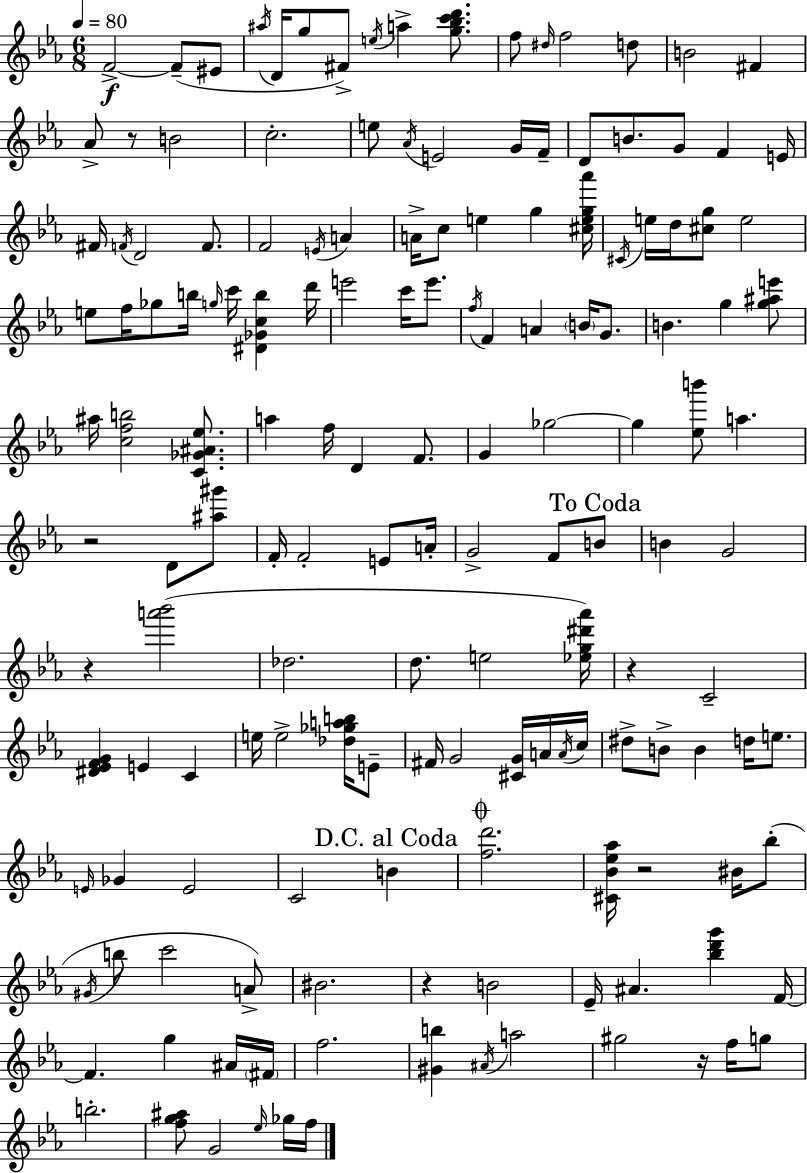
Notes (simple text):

F4/h F4/e E#4/e {A#5/s} D4/s G5/e F#4/e {E5/s} A5/q [G5,Bb5,C6,D6]/e. F5/e {D#5/s} F5/h D5/e B4/h F#4/q Ab4/e R/e B4/h C5/h. E5/e {Ab4/s} E4/h G4/s F4/s D4/e B4/e. G4/e F4/q E4/s F#4/s {F4/s} D4/h F4/e. F4/h {E4/s} A4/q A4/s C5/e E5/q G5/q [C#5,E5,G5,Ab6]/s {C#4/s} E5/s D5/s [C#5,G5]/e E5/h E5/e F5/s Gb5/e B5/s {G5/s} C6/s [D#4,Gb4,C5,B5]/q D6/s E6/h C6/s E6/e. {F5/s} F4/q A4/q B4/s G4/e. B4/q. G5/q [G5,A#5,E6]/e A#5/s [C5,F5,B5]/h [C4,Gb4,A#4,Eb5]/e. A5/q F5/s D4/q F4/e. G4/q Gb5/h Gb5/q [Eb5,B6]/e A5/q. R/h D4/e [A#5,G#6]/e F4/s F4/h E4/e A4/s G4/h F4/e B4/e B4/q G4/h R/q [A6,Bb6]/h Db5/h. D5/e. E5/h [Eb5,G5,D#6,Ab6]/s R/q C4/h [D#4,Eb4,F4,G4]/q E4/q C4/q E5/s E5/h [Db5,Gb5,A5,B5]/s E4/e F#4/s G4/h [C#4,G4]/s A4/s {A4/s} C5/s D#5/e B4/e B4/q D5/s E5/e. {E4/s} Gb4/q E4/h C4/h B4/q [F5,D6]/h. [C#4,Bb4,Eb5,Ab5]/s R/h B#4/s Bb5/e {G#4/s} B5/e C6/h A4/e B#4/h. R/q B4/h Eb4/s A#4/q. [Bb5,D6,G6]/q F4/s F4/q. G5/q A#4/s F#4/s F5/h. [G#4,B5]/q {A#4/s} A5/h G#5/h R/s F5/s G5/e B5/h. [F5,G5,A#5]/e G4/h {Eb5/s} Gb5/s F5/s